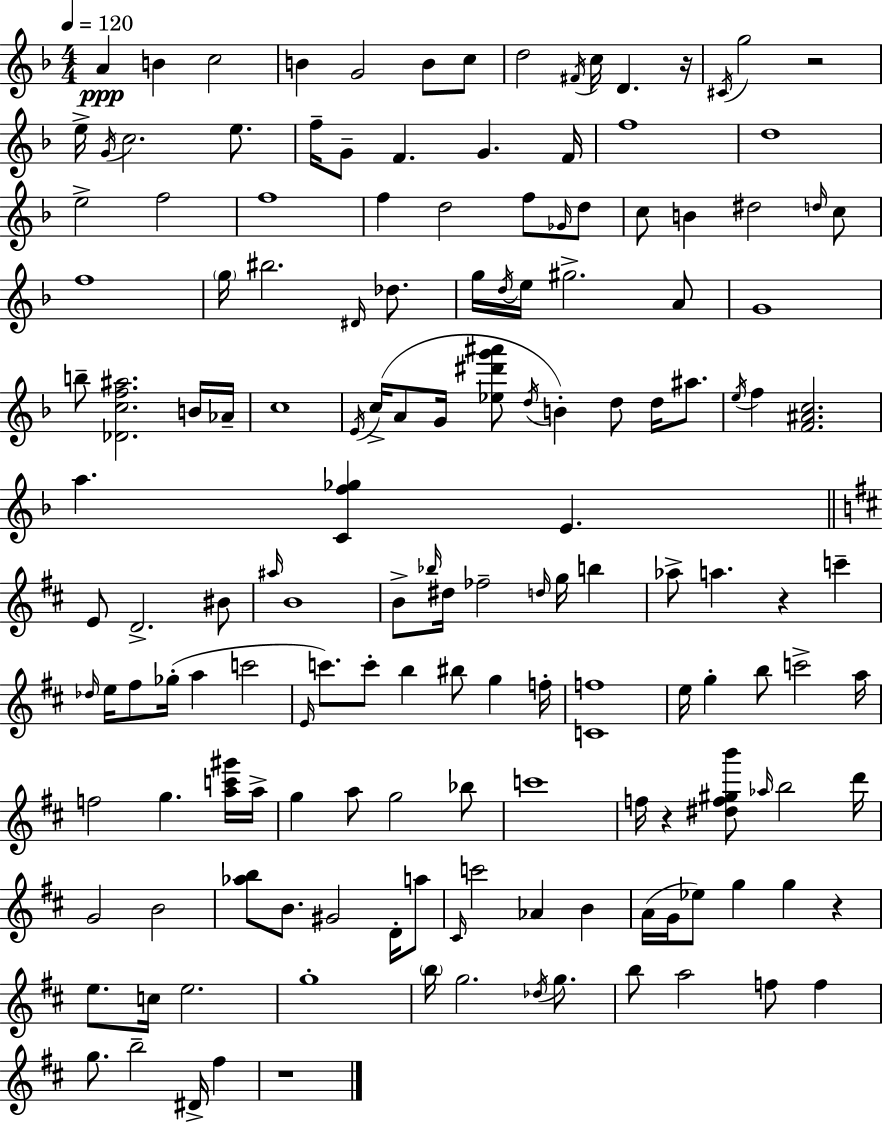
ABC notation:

X:1
T:
M:4/4
L:1/8
Q:1/4=120
K:F
!ppp!A2 =B2 c4 | =B2 G4 =B c | d4 {/^F/2} c/2 D3 z/2 | {/^C/2} g4 z4 |
!accent!e/2 {/G/2} c6 e3/2 | !tenuto!f/2 !tenuto!G F3 G3 F/2 | f8 | d8 |
!accent!e4 f4 | f8 | f2 d4 f {_G/2} d | c =B2 ^d4 {=d/2} c |
f8 | g/2 ^b6 {^D/2} _d3/2 | g/2 {/d/2} e/2 !accent!^g6 A | G8 |
!tenuto!=b [_Dcf^a]6 =B/2 !tenuto!_A/2 | c8 | {/E/2} (!accent!c/2 A G/2 [_e^d'g'^a'] {/=d/2} .=B2) =d =d/2 ^a3/2 | {/e/2} f2 [F^Ac]6 |
a3 [Cf_g]2 E3 ||
K:D
E !accent!D6 ^B | {^a/2} B8 | !accent!B {_b/2} ^d/2 !tenuto!_f4 {=d/2} g/2 =b2 | !accent!_a =a3 z2 !tenuto!=c'2 |
{_d/2} e/2 f (._g/2 a2 =c'4 | {E/2} =c'3/2) .=c' b2 ^b g2 .=f/2 | [=C=f]8 | e/2 .g2 b !accent!=c'4 a/2 |
=f4 g3 [a=c'^g']/2 !accent!a/2 | g2 a g4 _b | =c'8 | =f/2 z2 [^d=f^gb'] {_a/2} b4 =d'/2 |
G4 B4 | [_ab] B3/2 ^G4 .D/2 =a | {C/2} =c'4 _A2 B2 | (A/2 G/2 _e) g2 g2 z2 |
e3/2 =c/2 e6 | .g8 | b/2 g6 {/_d/2} g3/2 | b a4 =f =f2 |
g3/2 !tenuto!b4 !accent!^D/2 f2 | z8 |]